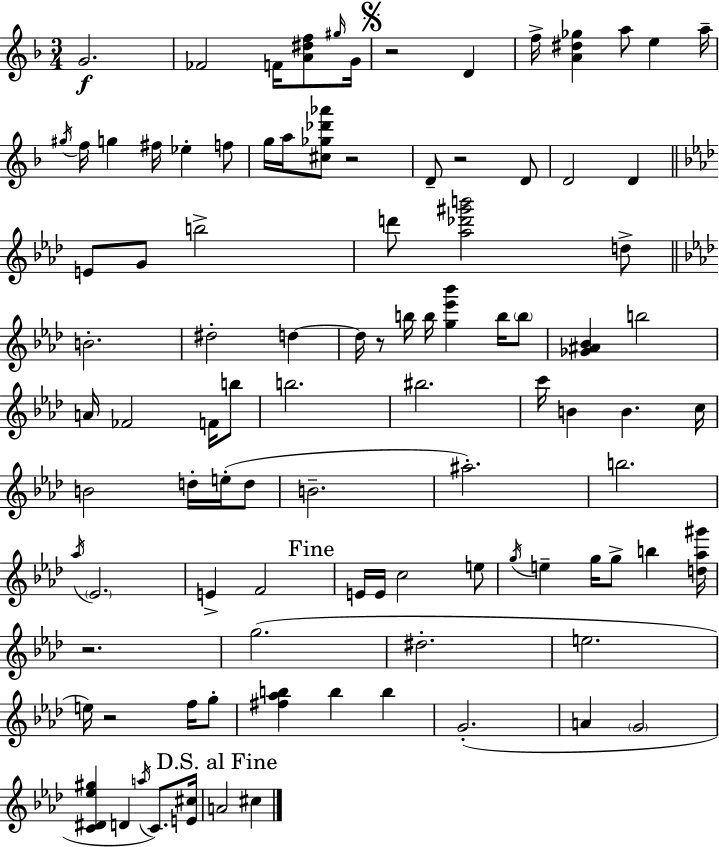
{
  \clef treble
  \numericTimeSignature
  \time 3/4
  \key f \major
  g'2.\f | fes'2 f'16 <a' dis'' f''>8 \grace { gis''16 } g'16 | \mark \markup { \musicglyph "scripts.segno" } r2 d'4 | f''16-> <a' dis'' ges''>4 a''8 e''4 a''16-- | \break \acciaccatura { gis''16 } f''16 g''4 fis''16 ees''4-. f''8 | g''16 a''16 <cis'' ges'' des''' aes'''>8 r2 | d'8-- r2 d'8 | d'2 d'4 | \break \bar "||" \break \key f \minor e'8 g'8 b''2-> | d'''8 <aes'' des''' gis''' b'''>2 d''8-> | \bar "||" \break \key aes \major b'2.-. | dis''2-. d''4~ | d''16 r8 b''16 b''16 <g'' ees''' bes'''>4 b''16 \parenthesize b''8 | <ges' ais' bes'>4 b''2 | \break a'16 fes'2 f'16 b''8 | b''2. | bis''2. | c'''16 b'4 b'4. c''16 | \break b'2 d''16-. e''16-.( d''8 | b'2.-- | ais''2.-.) | b''2. | \break \acciaccatura { aes''16 } \parenthesize ees'2. | e'4-> f'2 | \once \override Score.RehearsalMark.break-visibility = #begin-of-line-invisible \once \override Score.RehearsalMark.self-alignment-X = #RIGHT \mark "Fine" e'16 e'16 c''2 e''8 | \acciaccatura { g''16 } e''4-- g''16 g''8-> b''4 <d'' aes'' gis'''>16 | \break r2. | g''2.( | dis''2.-. | e''2. | \break e''16) r2 f''16 g''8-. | <fis'' aes'' b''>4 b''4 b''4 | g'2.-.( | a'4 \parenthesize g'2 | \break <c' dis' ees'' gis''>4 d'4 \acciaccatura { a''16 }) c'8. <e' cis''>16 | a'2 cis''4 | \once \override Score.RehearsalMark.break-visibility = #begin-of-line-invisible \once \override Score.RehearsalMark.self-alignment-X = #RIGHT \mark "D.S. al Fine" \bar "|."
}